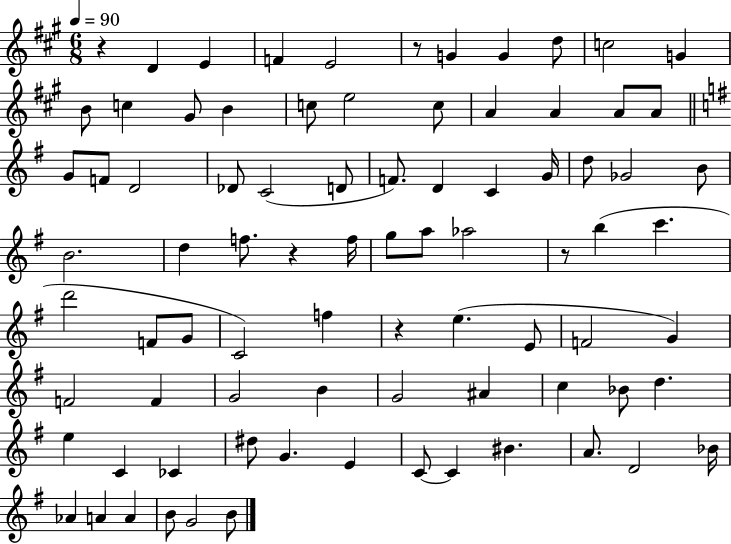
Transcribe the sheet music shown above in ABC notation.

X:1
T:
M:6/8
L:1/8
Q:1/4=90
K:A
z2 D2 E2 | =F2 E4 | z =G2 =G2 d | =c4 =G2 |
B =c2 G B2 | =c e4 =c | A2 A2 A A ||
K:G
G =F D4 | _D (C4 =D | =F3/2) D2 C2 G/2 | d _G4 B |
B6 | d2 =f3/2 z2 =f/2 | g a _a4 | z (b2 c'3 |
d'4 =F G | C4) =f2 | z2 (e3 E | =F4 G2) |
=F4 =F2 | G4 B2 | G4 ^A2 | c2 _B d3 |
e2 C2 _C2 | ^d G3 E2 | C- C2 ^B3 | A3/2 D4 _B/2 |
_A2 =A2 =A2 | B G4 B |]